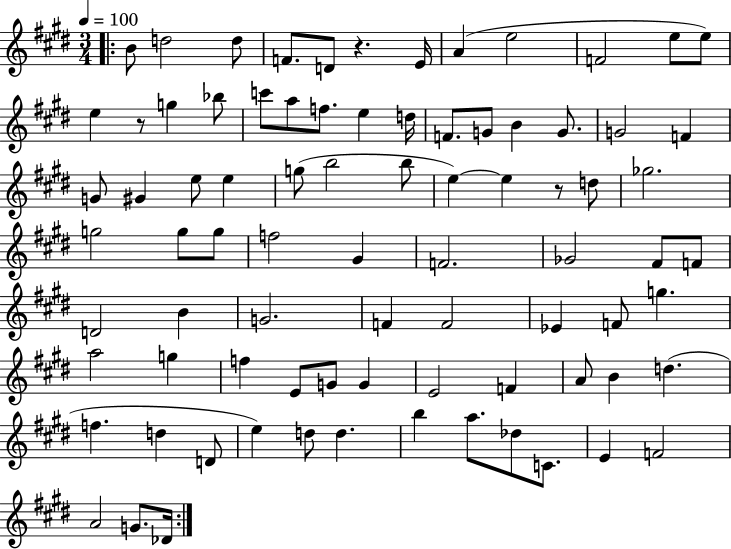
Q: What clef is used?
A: treble